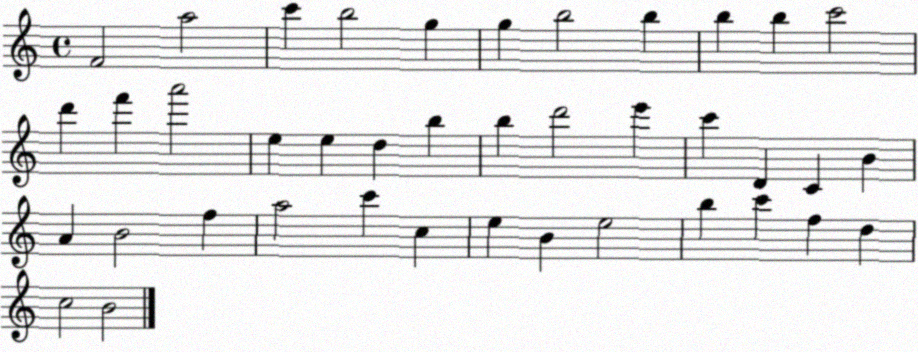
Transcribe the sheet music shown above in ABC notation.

X:1
T:
M:C
L:1/8
K:C
F4 a4 | c'2 b4 g2 | g2 b4 b2 | b2 b2 c'4 |
d'2 f'2 a'4 | e2 e2 d2 b2 | b2 d'4 e'2 | c'2 D2 C2 B2 |
A2 B4 f2 | a4 c'2 c2 | e2 B2 e4 | b2 c'2 f2 d2 |
c4 B4 |]